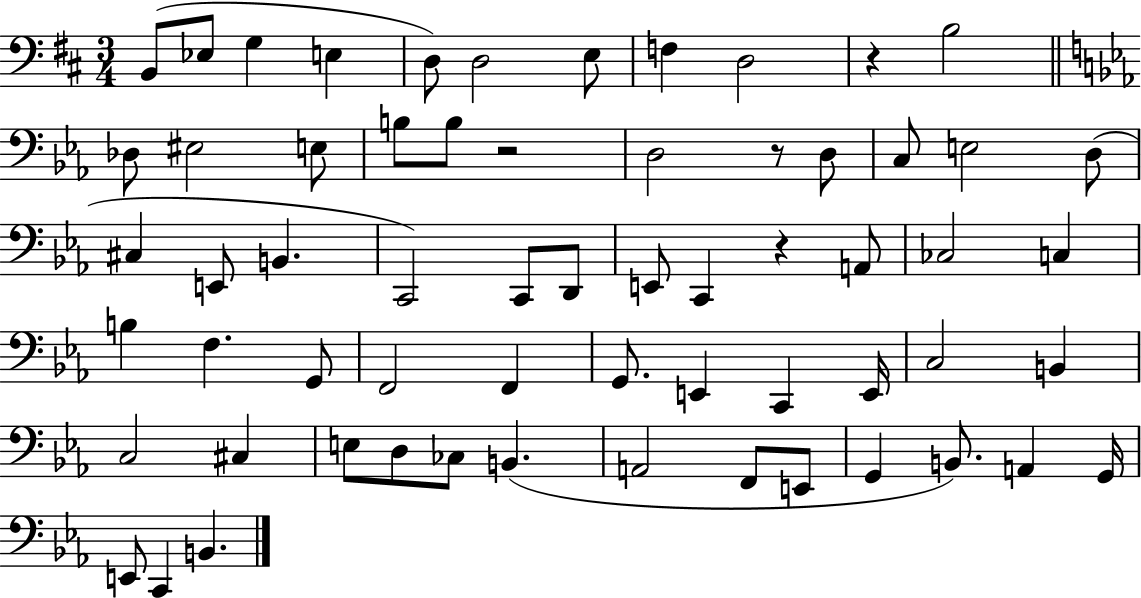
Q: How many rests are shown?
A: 4